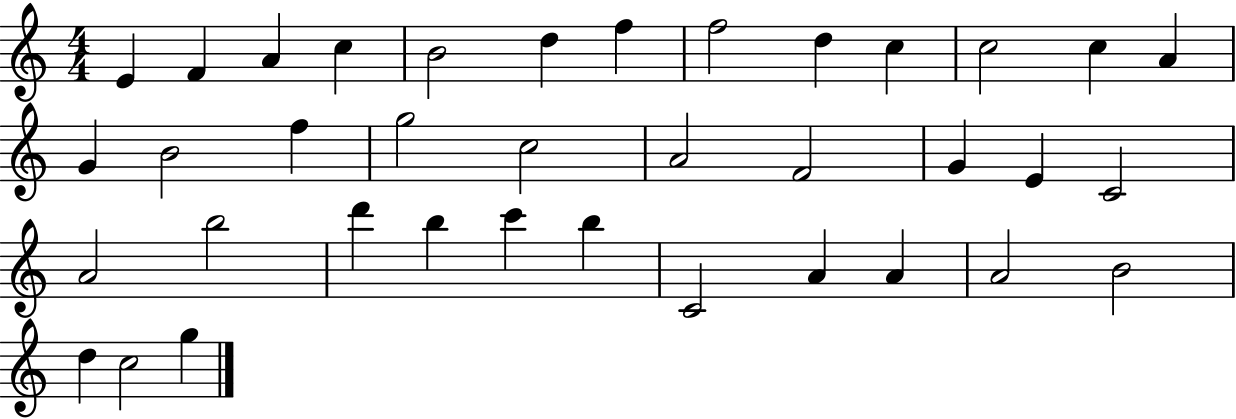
X:1
T:
M:4/4
L:1/8
K:C
E2 F2 A2 c2 | B4 d2 f2 | f4 d2 c2 | c4 c2 A2 |
G2 B4 f2 | g4 c4 | A4 F4 | G2 E2 C4 |
A4 b4 | d'2 b2 c'2 b2 | C4 A2 A2 | A4 B4 |
d2 c4 g2 |]